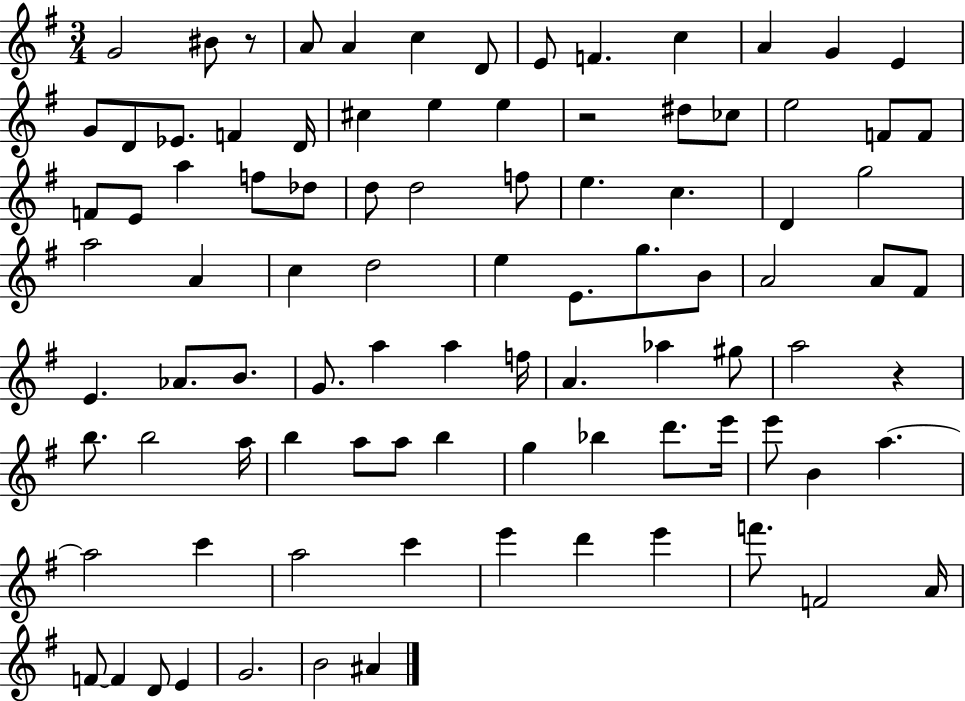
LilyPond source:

{
  \clef treble
  \numericTimeSignature
  \time 3/4
  \key g \major
  g'2 bis'8 r8 | a'8 a'4 c''4 d'8 | e'8 f'4. c''4 | a'4 g'4 e'4 | \break g'8 d'8 ees'8. f'4 d'16 | cis''4 e''4 e''4 | r2 dis''8 ces''8 | e''2 f'8 f'8 | \break f'8 e'8 a''4 f''8 des''8 | d''8 d''2 f''8 | e''4. c''4. | d'4 g''2 | \break a''2 a'4 | c''4 d''2 | e''4 e'8. g''8. b'8 | a'2 a'8 fis'8 | \break e'4. aes'8. b'8. | g'8. a''4 a''4 f''16 | a'4. aes''4 gis''8 | a''2 r4 | \break b''8. b''2 a''16 | b''4 a''8 a''8 b''4 | g''4 bes''4 d'''8. e'''16 | e'''8 b'4 a''4.~ | \break a''2 c'''4 | a''2 c'''4 | e'''4 d'''4 e'''4 | f'''8. f'2 a'16 | \break f'8~ f'4 d'8 e'4 | g'2. | b'2 ais'4 | \bar "|."
}